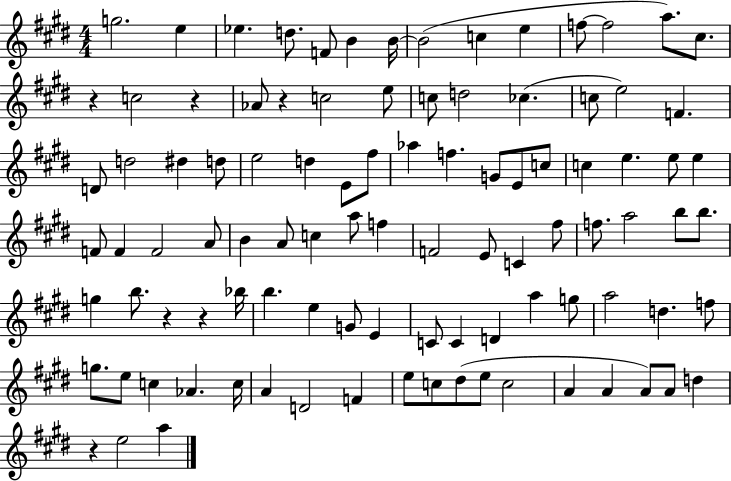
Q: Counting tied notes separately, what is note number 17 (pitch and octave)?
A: C5